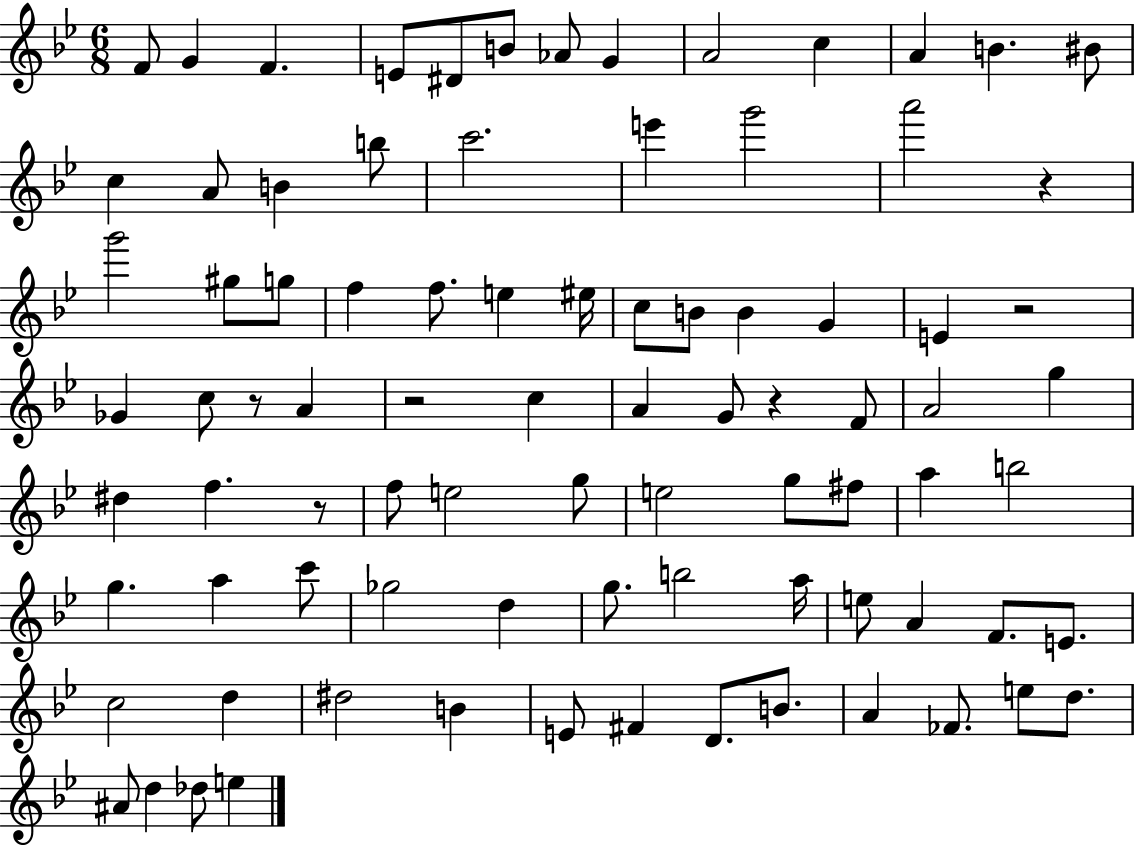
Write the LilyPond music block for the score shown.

{
  \clef treble
  \numericTimeSignature
  \time 6/8
  \key bes \major
  f'8 g'4 f'4. | e'8 dis'8 b'8 aes'8 g'4 | a'2 c''4 | a'4 b'4. bis'8 | \break c''4 a'8 b'4 b''8 | c'''2. | e'''4 g'''2 | a'''2 r4 | \break g'''2 gis''8 g''8 | f''4 f''8. e''4 eis''16 | c''8 b'8 b'4 g'4 | e'4 r2 | \break ges'4 c''8 r8 a'4 | r2 c''4 | a'4 g'8 r4 f'8 | a'2 g''4 | \break dis''4 f''4. r8 | f''8 e''2 g''8 | e''2 g''8 fis''8 | a''4 b''2 | \break g''4. a''4 c'''8 | ges''2 d''4 | g''8. b''2 a''16 | e''8 a'4 f'8. e'8. | \break c''2 d''4 | dis''2 b'4 | e'8 fis'4 d'8. b'8. | a'4 fes'8. e''8 d''8. | \break ais'8 d''4 des''8 e''4 | \bar "|."
}